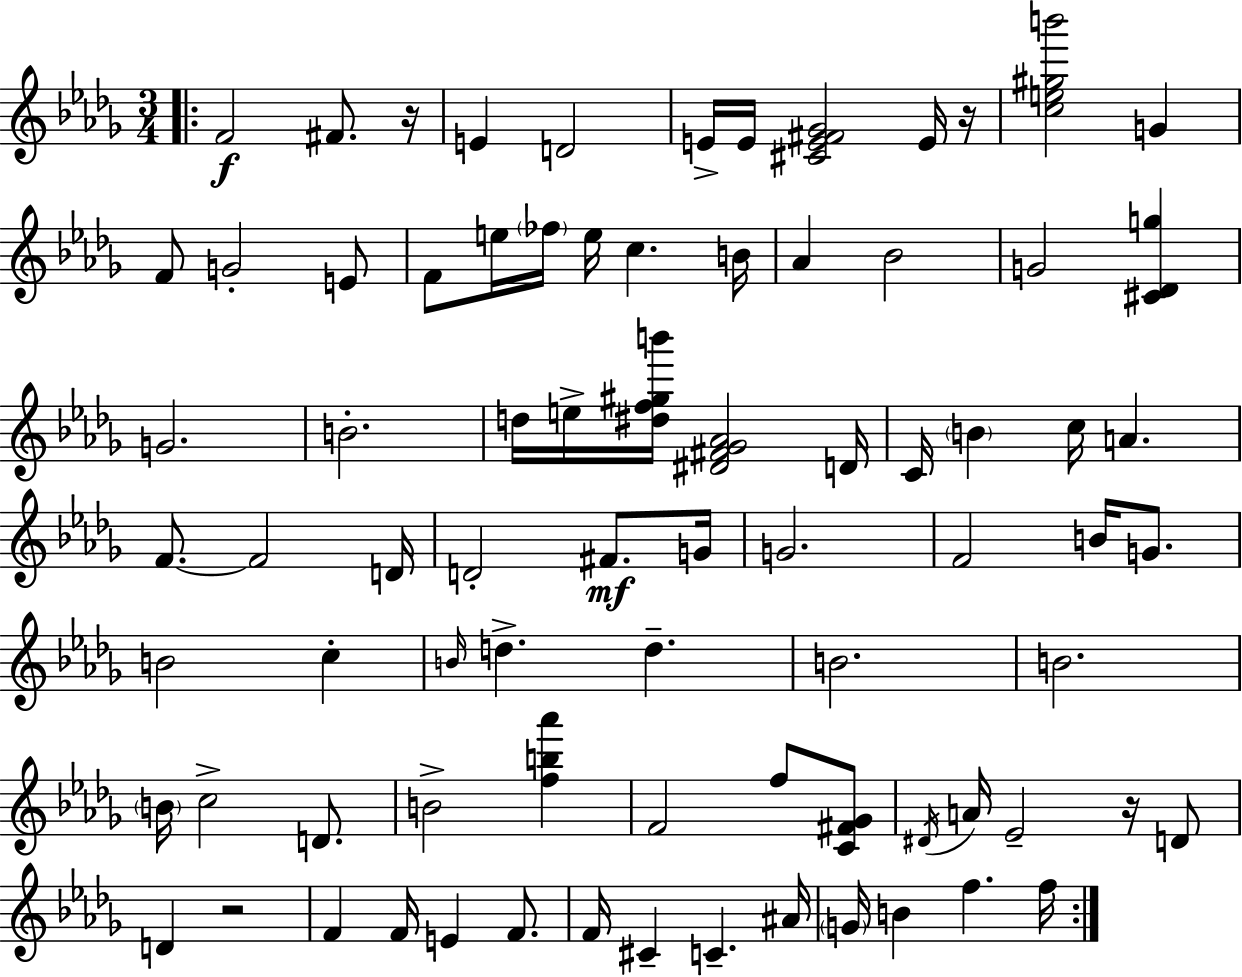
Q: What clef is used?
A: treble